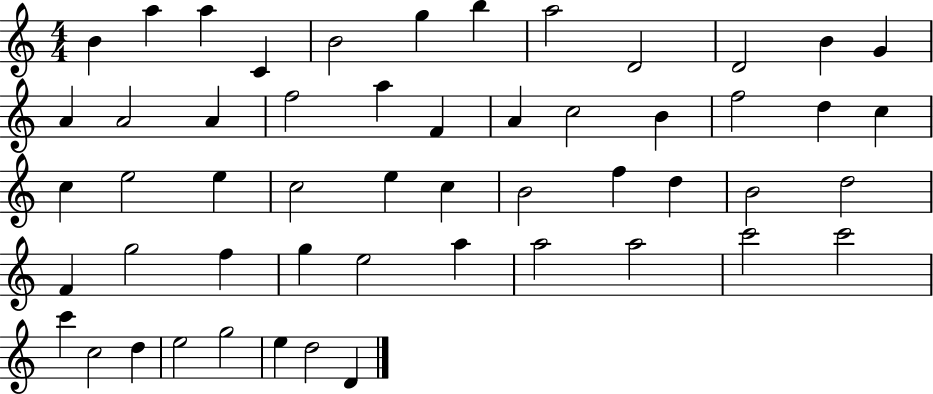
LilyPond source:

{
  \clef treble
  \numericTimeSignature
  \time 4/4
  \key c \major
  b'4 a''4 a''4 c'4 | b'2 g''4 b''4 | a''2 d'2 | d'2 b'4 g'4 | \break a'4 a'2 a'4 | f''2 a''4 f'4 | a'4 c''2 b'4 | f''2 d''4 c''4 | \break c''4 e''2 e''4 | c''2 e''4 c''4 | b'2 f''4 d''4 | b'2 d''2 | \break f'4 g''2 f''4 | g''4 e''2 a''4 | a''2 a''2 | c'''2 c'''2 | \break c'''4 c''2 d''4 | e''2 g''2 | e''4 d''2 d'4 | \bar "|."
}